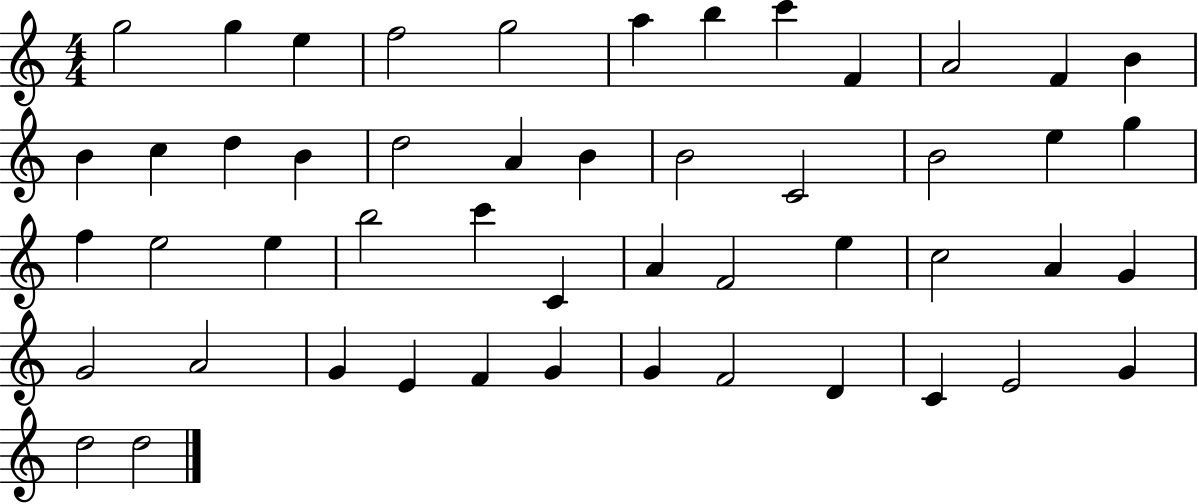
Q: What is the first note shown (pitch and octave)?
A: G5